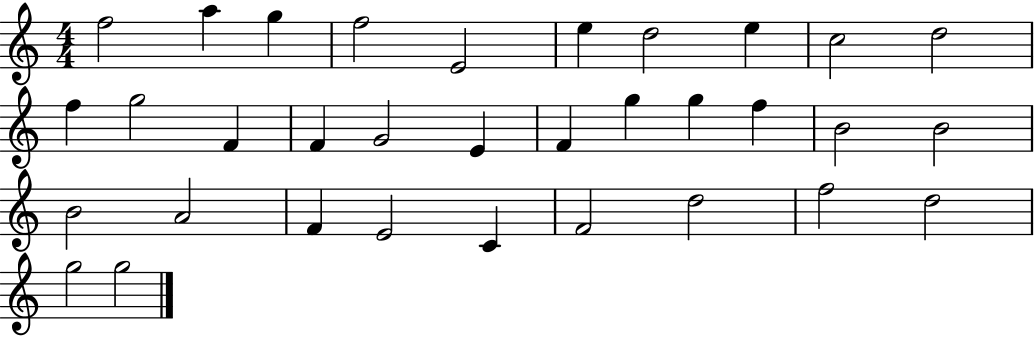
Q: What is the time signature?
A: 4/4